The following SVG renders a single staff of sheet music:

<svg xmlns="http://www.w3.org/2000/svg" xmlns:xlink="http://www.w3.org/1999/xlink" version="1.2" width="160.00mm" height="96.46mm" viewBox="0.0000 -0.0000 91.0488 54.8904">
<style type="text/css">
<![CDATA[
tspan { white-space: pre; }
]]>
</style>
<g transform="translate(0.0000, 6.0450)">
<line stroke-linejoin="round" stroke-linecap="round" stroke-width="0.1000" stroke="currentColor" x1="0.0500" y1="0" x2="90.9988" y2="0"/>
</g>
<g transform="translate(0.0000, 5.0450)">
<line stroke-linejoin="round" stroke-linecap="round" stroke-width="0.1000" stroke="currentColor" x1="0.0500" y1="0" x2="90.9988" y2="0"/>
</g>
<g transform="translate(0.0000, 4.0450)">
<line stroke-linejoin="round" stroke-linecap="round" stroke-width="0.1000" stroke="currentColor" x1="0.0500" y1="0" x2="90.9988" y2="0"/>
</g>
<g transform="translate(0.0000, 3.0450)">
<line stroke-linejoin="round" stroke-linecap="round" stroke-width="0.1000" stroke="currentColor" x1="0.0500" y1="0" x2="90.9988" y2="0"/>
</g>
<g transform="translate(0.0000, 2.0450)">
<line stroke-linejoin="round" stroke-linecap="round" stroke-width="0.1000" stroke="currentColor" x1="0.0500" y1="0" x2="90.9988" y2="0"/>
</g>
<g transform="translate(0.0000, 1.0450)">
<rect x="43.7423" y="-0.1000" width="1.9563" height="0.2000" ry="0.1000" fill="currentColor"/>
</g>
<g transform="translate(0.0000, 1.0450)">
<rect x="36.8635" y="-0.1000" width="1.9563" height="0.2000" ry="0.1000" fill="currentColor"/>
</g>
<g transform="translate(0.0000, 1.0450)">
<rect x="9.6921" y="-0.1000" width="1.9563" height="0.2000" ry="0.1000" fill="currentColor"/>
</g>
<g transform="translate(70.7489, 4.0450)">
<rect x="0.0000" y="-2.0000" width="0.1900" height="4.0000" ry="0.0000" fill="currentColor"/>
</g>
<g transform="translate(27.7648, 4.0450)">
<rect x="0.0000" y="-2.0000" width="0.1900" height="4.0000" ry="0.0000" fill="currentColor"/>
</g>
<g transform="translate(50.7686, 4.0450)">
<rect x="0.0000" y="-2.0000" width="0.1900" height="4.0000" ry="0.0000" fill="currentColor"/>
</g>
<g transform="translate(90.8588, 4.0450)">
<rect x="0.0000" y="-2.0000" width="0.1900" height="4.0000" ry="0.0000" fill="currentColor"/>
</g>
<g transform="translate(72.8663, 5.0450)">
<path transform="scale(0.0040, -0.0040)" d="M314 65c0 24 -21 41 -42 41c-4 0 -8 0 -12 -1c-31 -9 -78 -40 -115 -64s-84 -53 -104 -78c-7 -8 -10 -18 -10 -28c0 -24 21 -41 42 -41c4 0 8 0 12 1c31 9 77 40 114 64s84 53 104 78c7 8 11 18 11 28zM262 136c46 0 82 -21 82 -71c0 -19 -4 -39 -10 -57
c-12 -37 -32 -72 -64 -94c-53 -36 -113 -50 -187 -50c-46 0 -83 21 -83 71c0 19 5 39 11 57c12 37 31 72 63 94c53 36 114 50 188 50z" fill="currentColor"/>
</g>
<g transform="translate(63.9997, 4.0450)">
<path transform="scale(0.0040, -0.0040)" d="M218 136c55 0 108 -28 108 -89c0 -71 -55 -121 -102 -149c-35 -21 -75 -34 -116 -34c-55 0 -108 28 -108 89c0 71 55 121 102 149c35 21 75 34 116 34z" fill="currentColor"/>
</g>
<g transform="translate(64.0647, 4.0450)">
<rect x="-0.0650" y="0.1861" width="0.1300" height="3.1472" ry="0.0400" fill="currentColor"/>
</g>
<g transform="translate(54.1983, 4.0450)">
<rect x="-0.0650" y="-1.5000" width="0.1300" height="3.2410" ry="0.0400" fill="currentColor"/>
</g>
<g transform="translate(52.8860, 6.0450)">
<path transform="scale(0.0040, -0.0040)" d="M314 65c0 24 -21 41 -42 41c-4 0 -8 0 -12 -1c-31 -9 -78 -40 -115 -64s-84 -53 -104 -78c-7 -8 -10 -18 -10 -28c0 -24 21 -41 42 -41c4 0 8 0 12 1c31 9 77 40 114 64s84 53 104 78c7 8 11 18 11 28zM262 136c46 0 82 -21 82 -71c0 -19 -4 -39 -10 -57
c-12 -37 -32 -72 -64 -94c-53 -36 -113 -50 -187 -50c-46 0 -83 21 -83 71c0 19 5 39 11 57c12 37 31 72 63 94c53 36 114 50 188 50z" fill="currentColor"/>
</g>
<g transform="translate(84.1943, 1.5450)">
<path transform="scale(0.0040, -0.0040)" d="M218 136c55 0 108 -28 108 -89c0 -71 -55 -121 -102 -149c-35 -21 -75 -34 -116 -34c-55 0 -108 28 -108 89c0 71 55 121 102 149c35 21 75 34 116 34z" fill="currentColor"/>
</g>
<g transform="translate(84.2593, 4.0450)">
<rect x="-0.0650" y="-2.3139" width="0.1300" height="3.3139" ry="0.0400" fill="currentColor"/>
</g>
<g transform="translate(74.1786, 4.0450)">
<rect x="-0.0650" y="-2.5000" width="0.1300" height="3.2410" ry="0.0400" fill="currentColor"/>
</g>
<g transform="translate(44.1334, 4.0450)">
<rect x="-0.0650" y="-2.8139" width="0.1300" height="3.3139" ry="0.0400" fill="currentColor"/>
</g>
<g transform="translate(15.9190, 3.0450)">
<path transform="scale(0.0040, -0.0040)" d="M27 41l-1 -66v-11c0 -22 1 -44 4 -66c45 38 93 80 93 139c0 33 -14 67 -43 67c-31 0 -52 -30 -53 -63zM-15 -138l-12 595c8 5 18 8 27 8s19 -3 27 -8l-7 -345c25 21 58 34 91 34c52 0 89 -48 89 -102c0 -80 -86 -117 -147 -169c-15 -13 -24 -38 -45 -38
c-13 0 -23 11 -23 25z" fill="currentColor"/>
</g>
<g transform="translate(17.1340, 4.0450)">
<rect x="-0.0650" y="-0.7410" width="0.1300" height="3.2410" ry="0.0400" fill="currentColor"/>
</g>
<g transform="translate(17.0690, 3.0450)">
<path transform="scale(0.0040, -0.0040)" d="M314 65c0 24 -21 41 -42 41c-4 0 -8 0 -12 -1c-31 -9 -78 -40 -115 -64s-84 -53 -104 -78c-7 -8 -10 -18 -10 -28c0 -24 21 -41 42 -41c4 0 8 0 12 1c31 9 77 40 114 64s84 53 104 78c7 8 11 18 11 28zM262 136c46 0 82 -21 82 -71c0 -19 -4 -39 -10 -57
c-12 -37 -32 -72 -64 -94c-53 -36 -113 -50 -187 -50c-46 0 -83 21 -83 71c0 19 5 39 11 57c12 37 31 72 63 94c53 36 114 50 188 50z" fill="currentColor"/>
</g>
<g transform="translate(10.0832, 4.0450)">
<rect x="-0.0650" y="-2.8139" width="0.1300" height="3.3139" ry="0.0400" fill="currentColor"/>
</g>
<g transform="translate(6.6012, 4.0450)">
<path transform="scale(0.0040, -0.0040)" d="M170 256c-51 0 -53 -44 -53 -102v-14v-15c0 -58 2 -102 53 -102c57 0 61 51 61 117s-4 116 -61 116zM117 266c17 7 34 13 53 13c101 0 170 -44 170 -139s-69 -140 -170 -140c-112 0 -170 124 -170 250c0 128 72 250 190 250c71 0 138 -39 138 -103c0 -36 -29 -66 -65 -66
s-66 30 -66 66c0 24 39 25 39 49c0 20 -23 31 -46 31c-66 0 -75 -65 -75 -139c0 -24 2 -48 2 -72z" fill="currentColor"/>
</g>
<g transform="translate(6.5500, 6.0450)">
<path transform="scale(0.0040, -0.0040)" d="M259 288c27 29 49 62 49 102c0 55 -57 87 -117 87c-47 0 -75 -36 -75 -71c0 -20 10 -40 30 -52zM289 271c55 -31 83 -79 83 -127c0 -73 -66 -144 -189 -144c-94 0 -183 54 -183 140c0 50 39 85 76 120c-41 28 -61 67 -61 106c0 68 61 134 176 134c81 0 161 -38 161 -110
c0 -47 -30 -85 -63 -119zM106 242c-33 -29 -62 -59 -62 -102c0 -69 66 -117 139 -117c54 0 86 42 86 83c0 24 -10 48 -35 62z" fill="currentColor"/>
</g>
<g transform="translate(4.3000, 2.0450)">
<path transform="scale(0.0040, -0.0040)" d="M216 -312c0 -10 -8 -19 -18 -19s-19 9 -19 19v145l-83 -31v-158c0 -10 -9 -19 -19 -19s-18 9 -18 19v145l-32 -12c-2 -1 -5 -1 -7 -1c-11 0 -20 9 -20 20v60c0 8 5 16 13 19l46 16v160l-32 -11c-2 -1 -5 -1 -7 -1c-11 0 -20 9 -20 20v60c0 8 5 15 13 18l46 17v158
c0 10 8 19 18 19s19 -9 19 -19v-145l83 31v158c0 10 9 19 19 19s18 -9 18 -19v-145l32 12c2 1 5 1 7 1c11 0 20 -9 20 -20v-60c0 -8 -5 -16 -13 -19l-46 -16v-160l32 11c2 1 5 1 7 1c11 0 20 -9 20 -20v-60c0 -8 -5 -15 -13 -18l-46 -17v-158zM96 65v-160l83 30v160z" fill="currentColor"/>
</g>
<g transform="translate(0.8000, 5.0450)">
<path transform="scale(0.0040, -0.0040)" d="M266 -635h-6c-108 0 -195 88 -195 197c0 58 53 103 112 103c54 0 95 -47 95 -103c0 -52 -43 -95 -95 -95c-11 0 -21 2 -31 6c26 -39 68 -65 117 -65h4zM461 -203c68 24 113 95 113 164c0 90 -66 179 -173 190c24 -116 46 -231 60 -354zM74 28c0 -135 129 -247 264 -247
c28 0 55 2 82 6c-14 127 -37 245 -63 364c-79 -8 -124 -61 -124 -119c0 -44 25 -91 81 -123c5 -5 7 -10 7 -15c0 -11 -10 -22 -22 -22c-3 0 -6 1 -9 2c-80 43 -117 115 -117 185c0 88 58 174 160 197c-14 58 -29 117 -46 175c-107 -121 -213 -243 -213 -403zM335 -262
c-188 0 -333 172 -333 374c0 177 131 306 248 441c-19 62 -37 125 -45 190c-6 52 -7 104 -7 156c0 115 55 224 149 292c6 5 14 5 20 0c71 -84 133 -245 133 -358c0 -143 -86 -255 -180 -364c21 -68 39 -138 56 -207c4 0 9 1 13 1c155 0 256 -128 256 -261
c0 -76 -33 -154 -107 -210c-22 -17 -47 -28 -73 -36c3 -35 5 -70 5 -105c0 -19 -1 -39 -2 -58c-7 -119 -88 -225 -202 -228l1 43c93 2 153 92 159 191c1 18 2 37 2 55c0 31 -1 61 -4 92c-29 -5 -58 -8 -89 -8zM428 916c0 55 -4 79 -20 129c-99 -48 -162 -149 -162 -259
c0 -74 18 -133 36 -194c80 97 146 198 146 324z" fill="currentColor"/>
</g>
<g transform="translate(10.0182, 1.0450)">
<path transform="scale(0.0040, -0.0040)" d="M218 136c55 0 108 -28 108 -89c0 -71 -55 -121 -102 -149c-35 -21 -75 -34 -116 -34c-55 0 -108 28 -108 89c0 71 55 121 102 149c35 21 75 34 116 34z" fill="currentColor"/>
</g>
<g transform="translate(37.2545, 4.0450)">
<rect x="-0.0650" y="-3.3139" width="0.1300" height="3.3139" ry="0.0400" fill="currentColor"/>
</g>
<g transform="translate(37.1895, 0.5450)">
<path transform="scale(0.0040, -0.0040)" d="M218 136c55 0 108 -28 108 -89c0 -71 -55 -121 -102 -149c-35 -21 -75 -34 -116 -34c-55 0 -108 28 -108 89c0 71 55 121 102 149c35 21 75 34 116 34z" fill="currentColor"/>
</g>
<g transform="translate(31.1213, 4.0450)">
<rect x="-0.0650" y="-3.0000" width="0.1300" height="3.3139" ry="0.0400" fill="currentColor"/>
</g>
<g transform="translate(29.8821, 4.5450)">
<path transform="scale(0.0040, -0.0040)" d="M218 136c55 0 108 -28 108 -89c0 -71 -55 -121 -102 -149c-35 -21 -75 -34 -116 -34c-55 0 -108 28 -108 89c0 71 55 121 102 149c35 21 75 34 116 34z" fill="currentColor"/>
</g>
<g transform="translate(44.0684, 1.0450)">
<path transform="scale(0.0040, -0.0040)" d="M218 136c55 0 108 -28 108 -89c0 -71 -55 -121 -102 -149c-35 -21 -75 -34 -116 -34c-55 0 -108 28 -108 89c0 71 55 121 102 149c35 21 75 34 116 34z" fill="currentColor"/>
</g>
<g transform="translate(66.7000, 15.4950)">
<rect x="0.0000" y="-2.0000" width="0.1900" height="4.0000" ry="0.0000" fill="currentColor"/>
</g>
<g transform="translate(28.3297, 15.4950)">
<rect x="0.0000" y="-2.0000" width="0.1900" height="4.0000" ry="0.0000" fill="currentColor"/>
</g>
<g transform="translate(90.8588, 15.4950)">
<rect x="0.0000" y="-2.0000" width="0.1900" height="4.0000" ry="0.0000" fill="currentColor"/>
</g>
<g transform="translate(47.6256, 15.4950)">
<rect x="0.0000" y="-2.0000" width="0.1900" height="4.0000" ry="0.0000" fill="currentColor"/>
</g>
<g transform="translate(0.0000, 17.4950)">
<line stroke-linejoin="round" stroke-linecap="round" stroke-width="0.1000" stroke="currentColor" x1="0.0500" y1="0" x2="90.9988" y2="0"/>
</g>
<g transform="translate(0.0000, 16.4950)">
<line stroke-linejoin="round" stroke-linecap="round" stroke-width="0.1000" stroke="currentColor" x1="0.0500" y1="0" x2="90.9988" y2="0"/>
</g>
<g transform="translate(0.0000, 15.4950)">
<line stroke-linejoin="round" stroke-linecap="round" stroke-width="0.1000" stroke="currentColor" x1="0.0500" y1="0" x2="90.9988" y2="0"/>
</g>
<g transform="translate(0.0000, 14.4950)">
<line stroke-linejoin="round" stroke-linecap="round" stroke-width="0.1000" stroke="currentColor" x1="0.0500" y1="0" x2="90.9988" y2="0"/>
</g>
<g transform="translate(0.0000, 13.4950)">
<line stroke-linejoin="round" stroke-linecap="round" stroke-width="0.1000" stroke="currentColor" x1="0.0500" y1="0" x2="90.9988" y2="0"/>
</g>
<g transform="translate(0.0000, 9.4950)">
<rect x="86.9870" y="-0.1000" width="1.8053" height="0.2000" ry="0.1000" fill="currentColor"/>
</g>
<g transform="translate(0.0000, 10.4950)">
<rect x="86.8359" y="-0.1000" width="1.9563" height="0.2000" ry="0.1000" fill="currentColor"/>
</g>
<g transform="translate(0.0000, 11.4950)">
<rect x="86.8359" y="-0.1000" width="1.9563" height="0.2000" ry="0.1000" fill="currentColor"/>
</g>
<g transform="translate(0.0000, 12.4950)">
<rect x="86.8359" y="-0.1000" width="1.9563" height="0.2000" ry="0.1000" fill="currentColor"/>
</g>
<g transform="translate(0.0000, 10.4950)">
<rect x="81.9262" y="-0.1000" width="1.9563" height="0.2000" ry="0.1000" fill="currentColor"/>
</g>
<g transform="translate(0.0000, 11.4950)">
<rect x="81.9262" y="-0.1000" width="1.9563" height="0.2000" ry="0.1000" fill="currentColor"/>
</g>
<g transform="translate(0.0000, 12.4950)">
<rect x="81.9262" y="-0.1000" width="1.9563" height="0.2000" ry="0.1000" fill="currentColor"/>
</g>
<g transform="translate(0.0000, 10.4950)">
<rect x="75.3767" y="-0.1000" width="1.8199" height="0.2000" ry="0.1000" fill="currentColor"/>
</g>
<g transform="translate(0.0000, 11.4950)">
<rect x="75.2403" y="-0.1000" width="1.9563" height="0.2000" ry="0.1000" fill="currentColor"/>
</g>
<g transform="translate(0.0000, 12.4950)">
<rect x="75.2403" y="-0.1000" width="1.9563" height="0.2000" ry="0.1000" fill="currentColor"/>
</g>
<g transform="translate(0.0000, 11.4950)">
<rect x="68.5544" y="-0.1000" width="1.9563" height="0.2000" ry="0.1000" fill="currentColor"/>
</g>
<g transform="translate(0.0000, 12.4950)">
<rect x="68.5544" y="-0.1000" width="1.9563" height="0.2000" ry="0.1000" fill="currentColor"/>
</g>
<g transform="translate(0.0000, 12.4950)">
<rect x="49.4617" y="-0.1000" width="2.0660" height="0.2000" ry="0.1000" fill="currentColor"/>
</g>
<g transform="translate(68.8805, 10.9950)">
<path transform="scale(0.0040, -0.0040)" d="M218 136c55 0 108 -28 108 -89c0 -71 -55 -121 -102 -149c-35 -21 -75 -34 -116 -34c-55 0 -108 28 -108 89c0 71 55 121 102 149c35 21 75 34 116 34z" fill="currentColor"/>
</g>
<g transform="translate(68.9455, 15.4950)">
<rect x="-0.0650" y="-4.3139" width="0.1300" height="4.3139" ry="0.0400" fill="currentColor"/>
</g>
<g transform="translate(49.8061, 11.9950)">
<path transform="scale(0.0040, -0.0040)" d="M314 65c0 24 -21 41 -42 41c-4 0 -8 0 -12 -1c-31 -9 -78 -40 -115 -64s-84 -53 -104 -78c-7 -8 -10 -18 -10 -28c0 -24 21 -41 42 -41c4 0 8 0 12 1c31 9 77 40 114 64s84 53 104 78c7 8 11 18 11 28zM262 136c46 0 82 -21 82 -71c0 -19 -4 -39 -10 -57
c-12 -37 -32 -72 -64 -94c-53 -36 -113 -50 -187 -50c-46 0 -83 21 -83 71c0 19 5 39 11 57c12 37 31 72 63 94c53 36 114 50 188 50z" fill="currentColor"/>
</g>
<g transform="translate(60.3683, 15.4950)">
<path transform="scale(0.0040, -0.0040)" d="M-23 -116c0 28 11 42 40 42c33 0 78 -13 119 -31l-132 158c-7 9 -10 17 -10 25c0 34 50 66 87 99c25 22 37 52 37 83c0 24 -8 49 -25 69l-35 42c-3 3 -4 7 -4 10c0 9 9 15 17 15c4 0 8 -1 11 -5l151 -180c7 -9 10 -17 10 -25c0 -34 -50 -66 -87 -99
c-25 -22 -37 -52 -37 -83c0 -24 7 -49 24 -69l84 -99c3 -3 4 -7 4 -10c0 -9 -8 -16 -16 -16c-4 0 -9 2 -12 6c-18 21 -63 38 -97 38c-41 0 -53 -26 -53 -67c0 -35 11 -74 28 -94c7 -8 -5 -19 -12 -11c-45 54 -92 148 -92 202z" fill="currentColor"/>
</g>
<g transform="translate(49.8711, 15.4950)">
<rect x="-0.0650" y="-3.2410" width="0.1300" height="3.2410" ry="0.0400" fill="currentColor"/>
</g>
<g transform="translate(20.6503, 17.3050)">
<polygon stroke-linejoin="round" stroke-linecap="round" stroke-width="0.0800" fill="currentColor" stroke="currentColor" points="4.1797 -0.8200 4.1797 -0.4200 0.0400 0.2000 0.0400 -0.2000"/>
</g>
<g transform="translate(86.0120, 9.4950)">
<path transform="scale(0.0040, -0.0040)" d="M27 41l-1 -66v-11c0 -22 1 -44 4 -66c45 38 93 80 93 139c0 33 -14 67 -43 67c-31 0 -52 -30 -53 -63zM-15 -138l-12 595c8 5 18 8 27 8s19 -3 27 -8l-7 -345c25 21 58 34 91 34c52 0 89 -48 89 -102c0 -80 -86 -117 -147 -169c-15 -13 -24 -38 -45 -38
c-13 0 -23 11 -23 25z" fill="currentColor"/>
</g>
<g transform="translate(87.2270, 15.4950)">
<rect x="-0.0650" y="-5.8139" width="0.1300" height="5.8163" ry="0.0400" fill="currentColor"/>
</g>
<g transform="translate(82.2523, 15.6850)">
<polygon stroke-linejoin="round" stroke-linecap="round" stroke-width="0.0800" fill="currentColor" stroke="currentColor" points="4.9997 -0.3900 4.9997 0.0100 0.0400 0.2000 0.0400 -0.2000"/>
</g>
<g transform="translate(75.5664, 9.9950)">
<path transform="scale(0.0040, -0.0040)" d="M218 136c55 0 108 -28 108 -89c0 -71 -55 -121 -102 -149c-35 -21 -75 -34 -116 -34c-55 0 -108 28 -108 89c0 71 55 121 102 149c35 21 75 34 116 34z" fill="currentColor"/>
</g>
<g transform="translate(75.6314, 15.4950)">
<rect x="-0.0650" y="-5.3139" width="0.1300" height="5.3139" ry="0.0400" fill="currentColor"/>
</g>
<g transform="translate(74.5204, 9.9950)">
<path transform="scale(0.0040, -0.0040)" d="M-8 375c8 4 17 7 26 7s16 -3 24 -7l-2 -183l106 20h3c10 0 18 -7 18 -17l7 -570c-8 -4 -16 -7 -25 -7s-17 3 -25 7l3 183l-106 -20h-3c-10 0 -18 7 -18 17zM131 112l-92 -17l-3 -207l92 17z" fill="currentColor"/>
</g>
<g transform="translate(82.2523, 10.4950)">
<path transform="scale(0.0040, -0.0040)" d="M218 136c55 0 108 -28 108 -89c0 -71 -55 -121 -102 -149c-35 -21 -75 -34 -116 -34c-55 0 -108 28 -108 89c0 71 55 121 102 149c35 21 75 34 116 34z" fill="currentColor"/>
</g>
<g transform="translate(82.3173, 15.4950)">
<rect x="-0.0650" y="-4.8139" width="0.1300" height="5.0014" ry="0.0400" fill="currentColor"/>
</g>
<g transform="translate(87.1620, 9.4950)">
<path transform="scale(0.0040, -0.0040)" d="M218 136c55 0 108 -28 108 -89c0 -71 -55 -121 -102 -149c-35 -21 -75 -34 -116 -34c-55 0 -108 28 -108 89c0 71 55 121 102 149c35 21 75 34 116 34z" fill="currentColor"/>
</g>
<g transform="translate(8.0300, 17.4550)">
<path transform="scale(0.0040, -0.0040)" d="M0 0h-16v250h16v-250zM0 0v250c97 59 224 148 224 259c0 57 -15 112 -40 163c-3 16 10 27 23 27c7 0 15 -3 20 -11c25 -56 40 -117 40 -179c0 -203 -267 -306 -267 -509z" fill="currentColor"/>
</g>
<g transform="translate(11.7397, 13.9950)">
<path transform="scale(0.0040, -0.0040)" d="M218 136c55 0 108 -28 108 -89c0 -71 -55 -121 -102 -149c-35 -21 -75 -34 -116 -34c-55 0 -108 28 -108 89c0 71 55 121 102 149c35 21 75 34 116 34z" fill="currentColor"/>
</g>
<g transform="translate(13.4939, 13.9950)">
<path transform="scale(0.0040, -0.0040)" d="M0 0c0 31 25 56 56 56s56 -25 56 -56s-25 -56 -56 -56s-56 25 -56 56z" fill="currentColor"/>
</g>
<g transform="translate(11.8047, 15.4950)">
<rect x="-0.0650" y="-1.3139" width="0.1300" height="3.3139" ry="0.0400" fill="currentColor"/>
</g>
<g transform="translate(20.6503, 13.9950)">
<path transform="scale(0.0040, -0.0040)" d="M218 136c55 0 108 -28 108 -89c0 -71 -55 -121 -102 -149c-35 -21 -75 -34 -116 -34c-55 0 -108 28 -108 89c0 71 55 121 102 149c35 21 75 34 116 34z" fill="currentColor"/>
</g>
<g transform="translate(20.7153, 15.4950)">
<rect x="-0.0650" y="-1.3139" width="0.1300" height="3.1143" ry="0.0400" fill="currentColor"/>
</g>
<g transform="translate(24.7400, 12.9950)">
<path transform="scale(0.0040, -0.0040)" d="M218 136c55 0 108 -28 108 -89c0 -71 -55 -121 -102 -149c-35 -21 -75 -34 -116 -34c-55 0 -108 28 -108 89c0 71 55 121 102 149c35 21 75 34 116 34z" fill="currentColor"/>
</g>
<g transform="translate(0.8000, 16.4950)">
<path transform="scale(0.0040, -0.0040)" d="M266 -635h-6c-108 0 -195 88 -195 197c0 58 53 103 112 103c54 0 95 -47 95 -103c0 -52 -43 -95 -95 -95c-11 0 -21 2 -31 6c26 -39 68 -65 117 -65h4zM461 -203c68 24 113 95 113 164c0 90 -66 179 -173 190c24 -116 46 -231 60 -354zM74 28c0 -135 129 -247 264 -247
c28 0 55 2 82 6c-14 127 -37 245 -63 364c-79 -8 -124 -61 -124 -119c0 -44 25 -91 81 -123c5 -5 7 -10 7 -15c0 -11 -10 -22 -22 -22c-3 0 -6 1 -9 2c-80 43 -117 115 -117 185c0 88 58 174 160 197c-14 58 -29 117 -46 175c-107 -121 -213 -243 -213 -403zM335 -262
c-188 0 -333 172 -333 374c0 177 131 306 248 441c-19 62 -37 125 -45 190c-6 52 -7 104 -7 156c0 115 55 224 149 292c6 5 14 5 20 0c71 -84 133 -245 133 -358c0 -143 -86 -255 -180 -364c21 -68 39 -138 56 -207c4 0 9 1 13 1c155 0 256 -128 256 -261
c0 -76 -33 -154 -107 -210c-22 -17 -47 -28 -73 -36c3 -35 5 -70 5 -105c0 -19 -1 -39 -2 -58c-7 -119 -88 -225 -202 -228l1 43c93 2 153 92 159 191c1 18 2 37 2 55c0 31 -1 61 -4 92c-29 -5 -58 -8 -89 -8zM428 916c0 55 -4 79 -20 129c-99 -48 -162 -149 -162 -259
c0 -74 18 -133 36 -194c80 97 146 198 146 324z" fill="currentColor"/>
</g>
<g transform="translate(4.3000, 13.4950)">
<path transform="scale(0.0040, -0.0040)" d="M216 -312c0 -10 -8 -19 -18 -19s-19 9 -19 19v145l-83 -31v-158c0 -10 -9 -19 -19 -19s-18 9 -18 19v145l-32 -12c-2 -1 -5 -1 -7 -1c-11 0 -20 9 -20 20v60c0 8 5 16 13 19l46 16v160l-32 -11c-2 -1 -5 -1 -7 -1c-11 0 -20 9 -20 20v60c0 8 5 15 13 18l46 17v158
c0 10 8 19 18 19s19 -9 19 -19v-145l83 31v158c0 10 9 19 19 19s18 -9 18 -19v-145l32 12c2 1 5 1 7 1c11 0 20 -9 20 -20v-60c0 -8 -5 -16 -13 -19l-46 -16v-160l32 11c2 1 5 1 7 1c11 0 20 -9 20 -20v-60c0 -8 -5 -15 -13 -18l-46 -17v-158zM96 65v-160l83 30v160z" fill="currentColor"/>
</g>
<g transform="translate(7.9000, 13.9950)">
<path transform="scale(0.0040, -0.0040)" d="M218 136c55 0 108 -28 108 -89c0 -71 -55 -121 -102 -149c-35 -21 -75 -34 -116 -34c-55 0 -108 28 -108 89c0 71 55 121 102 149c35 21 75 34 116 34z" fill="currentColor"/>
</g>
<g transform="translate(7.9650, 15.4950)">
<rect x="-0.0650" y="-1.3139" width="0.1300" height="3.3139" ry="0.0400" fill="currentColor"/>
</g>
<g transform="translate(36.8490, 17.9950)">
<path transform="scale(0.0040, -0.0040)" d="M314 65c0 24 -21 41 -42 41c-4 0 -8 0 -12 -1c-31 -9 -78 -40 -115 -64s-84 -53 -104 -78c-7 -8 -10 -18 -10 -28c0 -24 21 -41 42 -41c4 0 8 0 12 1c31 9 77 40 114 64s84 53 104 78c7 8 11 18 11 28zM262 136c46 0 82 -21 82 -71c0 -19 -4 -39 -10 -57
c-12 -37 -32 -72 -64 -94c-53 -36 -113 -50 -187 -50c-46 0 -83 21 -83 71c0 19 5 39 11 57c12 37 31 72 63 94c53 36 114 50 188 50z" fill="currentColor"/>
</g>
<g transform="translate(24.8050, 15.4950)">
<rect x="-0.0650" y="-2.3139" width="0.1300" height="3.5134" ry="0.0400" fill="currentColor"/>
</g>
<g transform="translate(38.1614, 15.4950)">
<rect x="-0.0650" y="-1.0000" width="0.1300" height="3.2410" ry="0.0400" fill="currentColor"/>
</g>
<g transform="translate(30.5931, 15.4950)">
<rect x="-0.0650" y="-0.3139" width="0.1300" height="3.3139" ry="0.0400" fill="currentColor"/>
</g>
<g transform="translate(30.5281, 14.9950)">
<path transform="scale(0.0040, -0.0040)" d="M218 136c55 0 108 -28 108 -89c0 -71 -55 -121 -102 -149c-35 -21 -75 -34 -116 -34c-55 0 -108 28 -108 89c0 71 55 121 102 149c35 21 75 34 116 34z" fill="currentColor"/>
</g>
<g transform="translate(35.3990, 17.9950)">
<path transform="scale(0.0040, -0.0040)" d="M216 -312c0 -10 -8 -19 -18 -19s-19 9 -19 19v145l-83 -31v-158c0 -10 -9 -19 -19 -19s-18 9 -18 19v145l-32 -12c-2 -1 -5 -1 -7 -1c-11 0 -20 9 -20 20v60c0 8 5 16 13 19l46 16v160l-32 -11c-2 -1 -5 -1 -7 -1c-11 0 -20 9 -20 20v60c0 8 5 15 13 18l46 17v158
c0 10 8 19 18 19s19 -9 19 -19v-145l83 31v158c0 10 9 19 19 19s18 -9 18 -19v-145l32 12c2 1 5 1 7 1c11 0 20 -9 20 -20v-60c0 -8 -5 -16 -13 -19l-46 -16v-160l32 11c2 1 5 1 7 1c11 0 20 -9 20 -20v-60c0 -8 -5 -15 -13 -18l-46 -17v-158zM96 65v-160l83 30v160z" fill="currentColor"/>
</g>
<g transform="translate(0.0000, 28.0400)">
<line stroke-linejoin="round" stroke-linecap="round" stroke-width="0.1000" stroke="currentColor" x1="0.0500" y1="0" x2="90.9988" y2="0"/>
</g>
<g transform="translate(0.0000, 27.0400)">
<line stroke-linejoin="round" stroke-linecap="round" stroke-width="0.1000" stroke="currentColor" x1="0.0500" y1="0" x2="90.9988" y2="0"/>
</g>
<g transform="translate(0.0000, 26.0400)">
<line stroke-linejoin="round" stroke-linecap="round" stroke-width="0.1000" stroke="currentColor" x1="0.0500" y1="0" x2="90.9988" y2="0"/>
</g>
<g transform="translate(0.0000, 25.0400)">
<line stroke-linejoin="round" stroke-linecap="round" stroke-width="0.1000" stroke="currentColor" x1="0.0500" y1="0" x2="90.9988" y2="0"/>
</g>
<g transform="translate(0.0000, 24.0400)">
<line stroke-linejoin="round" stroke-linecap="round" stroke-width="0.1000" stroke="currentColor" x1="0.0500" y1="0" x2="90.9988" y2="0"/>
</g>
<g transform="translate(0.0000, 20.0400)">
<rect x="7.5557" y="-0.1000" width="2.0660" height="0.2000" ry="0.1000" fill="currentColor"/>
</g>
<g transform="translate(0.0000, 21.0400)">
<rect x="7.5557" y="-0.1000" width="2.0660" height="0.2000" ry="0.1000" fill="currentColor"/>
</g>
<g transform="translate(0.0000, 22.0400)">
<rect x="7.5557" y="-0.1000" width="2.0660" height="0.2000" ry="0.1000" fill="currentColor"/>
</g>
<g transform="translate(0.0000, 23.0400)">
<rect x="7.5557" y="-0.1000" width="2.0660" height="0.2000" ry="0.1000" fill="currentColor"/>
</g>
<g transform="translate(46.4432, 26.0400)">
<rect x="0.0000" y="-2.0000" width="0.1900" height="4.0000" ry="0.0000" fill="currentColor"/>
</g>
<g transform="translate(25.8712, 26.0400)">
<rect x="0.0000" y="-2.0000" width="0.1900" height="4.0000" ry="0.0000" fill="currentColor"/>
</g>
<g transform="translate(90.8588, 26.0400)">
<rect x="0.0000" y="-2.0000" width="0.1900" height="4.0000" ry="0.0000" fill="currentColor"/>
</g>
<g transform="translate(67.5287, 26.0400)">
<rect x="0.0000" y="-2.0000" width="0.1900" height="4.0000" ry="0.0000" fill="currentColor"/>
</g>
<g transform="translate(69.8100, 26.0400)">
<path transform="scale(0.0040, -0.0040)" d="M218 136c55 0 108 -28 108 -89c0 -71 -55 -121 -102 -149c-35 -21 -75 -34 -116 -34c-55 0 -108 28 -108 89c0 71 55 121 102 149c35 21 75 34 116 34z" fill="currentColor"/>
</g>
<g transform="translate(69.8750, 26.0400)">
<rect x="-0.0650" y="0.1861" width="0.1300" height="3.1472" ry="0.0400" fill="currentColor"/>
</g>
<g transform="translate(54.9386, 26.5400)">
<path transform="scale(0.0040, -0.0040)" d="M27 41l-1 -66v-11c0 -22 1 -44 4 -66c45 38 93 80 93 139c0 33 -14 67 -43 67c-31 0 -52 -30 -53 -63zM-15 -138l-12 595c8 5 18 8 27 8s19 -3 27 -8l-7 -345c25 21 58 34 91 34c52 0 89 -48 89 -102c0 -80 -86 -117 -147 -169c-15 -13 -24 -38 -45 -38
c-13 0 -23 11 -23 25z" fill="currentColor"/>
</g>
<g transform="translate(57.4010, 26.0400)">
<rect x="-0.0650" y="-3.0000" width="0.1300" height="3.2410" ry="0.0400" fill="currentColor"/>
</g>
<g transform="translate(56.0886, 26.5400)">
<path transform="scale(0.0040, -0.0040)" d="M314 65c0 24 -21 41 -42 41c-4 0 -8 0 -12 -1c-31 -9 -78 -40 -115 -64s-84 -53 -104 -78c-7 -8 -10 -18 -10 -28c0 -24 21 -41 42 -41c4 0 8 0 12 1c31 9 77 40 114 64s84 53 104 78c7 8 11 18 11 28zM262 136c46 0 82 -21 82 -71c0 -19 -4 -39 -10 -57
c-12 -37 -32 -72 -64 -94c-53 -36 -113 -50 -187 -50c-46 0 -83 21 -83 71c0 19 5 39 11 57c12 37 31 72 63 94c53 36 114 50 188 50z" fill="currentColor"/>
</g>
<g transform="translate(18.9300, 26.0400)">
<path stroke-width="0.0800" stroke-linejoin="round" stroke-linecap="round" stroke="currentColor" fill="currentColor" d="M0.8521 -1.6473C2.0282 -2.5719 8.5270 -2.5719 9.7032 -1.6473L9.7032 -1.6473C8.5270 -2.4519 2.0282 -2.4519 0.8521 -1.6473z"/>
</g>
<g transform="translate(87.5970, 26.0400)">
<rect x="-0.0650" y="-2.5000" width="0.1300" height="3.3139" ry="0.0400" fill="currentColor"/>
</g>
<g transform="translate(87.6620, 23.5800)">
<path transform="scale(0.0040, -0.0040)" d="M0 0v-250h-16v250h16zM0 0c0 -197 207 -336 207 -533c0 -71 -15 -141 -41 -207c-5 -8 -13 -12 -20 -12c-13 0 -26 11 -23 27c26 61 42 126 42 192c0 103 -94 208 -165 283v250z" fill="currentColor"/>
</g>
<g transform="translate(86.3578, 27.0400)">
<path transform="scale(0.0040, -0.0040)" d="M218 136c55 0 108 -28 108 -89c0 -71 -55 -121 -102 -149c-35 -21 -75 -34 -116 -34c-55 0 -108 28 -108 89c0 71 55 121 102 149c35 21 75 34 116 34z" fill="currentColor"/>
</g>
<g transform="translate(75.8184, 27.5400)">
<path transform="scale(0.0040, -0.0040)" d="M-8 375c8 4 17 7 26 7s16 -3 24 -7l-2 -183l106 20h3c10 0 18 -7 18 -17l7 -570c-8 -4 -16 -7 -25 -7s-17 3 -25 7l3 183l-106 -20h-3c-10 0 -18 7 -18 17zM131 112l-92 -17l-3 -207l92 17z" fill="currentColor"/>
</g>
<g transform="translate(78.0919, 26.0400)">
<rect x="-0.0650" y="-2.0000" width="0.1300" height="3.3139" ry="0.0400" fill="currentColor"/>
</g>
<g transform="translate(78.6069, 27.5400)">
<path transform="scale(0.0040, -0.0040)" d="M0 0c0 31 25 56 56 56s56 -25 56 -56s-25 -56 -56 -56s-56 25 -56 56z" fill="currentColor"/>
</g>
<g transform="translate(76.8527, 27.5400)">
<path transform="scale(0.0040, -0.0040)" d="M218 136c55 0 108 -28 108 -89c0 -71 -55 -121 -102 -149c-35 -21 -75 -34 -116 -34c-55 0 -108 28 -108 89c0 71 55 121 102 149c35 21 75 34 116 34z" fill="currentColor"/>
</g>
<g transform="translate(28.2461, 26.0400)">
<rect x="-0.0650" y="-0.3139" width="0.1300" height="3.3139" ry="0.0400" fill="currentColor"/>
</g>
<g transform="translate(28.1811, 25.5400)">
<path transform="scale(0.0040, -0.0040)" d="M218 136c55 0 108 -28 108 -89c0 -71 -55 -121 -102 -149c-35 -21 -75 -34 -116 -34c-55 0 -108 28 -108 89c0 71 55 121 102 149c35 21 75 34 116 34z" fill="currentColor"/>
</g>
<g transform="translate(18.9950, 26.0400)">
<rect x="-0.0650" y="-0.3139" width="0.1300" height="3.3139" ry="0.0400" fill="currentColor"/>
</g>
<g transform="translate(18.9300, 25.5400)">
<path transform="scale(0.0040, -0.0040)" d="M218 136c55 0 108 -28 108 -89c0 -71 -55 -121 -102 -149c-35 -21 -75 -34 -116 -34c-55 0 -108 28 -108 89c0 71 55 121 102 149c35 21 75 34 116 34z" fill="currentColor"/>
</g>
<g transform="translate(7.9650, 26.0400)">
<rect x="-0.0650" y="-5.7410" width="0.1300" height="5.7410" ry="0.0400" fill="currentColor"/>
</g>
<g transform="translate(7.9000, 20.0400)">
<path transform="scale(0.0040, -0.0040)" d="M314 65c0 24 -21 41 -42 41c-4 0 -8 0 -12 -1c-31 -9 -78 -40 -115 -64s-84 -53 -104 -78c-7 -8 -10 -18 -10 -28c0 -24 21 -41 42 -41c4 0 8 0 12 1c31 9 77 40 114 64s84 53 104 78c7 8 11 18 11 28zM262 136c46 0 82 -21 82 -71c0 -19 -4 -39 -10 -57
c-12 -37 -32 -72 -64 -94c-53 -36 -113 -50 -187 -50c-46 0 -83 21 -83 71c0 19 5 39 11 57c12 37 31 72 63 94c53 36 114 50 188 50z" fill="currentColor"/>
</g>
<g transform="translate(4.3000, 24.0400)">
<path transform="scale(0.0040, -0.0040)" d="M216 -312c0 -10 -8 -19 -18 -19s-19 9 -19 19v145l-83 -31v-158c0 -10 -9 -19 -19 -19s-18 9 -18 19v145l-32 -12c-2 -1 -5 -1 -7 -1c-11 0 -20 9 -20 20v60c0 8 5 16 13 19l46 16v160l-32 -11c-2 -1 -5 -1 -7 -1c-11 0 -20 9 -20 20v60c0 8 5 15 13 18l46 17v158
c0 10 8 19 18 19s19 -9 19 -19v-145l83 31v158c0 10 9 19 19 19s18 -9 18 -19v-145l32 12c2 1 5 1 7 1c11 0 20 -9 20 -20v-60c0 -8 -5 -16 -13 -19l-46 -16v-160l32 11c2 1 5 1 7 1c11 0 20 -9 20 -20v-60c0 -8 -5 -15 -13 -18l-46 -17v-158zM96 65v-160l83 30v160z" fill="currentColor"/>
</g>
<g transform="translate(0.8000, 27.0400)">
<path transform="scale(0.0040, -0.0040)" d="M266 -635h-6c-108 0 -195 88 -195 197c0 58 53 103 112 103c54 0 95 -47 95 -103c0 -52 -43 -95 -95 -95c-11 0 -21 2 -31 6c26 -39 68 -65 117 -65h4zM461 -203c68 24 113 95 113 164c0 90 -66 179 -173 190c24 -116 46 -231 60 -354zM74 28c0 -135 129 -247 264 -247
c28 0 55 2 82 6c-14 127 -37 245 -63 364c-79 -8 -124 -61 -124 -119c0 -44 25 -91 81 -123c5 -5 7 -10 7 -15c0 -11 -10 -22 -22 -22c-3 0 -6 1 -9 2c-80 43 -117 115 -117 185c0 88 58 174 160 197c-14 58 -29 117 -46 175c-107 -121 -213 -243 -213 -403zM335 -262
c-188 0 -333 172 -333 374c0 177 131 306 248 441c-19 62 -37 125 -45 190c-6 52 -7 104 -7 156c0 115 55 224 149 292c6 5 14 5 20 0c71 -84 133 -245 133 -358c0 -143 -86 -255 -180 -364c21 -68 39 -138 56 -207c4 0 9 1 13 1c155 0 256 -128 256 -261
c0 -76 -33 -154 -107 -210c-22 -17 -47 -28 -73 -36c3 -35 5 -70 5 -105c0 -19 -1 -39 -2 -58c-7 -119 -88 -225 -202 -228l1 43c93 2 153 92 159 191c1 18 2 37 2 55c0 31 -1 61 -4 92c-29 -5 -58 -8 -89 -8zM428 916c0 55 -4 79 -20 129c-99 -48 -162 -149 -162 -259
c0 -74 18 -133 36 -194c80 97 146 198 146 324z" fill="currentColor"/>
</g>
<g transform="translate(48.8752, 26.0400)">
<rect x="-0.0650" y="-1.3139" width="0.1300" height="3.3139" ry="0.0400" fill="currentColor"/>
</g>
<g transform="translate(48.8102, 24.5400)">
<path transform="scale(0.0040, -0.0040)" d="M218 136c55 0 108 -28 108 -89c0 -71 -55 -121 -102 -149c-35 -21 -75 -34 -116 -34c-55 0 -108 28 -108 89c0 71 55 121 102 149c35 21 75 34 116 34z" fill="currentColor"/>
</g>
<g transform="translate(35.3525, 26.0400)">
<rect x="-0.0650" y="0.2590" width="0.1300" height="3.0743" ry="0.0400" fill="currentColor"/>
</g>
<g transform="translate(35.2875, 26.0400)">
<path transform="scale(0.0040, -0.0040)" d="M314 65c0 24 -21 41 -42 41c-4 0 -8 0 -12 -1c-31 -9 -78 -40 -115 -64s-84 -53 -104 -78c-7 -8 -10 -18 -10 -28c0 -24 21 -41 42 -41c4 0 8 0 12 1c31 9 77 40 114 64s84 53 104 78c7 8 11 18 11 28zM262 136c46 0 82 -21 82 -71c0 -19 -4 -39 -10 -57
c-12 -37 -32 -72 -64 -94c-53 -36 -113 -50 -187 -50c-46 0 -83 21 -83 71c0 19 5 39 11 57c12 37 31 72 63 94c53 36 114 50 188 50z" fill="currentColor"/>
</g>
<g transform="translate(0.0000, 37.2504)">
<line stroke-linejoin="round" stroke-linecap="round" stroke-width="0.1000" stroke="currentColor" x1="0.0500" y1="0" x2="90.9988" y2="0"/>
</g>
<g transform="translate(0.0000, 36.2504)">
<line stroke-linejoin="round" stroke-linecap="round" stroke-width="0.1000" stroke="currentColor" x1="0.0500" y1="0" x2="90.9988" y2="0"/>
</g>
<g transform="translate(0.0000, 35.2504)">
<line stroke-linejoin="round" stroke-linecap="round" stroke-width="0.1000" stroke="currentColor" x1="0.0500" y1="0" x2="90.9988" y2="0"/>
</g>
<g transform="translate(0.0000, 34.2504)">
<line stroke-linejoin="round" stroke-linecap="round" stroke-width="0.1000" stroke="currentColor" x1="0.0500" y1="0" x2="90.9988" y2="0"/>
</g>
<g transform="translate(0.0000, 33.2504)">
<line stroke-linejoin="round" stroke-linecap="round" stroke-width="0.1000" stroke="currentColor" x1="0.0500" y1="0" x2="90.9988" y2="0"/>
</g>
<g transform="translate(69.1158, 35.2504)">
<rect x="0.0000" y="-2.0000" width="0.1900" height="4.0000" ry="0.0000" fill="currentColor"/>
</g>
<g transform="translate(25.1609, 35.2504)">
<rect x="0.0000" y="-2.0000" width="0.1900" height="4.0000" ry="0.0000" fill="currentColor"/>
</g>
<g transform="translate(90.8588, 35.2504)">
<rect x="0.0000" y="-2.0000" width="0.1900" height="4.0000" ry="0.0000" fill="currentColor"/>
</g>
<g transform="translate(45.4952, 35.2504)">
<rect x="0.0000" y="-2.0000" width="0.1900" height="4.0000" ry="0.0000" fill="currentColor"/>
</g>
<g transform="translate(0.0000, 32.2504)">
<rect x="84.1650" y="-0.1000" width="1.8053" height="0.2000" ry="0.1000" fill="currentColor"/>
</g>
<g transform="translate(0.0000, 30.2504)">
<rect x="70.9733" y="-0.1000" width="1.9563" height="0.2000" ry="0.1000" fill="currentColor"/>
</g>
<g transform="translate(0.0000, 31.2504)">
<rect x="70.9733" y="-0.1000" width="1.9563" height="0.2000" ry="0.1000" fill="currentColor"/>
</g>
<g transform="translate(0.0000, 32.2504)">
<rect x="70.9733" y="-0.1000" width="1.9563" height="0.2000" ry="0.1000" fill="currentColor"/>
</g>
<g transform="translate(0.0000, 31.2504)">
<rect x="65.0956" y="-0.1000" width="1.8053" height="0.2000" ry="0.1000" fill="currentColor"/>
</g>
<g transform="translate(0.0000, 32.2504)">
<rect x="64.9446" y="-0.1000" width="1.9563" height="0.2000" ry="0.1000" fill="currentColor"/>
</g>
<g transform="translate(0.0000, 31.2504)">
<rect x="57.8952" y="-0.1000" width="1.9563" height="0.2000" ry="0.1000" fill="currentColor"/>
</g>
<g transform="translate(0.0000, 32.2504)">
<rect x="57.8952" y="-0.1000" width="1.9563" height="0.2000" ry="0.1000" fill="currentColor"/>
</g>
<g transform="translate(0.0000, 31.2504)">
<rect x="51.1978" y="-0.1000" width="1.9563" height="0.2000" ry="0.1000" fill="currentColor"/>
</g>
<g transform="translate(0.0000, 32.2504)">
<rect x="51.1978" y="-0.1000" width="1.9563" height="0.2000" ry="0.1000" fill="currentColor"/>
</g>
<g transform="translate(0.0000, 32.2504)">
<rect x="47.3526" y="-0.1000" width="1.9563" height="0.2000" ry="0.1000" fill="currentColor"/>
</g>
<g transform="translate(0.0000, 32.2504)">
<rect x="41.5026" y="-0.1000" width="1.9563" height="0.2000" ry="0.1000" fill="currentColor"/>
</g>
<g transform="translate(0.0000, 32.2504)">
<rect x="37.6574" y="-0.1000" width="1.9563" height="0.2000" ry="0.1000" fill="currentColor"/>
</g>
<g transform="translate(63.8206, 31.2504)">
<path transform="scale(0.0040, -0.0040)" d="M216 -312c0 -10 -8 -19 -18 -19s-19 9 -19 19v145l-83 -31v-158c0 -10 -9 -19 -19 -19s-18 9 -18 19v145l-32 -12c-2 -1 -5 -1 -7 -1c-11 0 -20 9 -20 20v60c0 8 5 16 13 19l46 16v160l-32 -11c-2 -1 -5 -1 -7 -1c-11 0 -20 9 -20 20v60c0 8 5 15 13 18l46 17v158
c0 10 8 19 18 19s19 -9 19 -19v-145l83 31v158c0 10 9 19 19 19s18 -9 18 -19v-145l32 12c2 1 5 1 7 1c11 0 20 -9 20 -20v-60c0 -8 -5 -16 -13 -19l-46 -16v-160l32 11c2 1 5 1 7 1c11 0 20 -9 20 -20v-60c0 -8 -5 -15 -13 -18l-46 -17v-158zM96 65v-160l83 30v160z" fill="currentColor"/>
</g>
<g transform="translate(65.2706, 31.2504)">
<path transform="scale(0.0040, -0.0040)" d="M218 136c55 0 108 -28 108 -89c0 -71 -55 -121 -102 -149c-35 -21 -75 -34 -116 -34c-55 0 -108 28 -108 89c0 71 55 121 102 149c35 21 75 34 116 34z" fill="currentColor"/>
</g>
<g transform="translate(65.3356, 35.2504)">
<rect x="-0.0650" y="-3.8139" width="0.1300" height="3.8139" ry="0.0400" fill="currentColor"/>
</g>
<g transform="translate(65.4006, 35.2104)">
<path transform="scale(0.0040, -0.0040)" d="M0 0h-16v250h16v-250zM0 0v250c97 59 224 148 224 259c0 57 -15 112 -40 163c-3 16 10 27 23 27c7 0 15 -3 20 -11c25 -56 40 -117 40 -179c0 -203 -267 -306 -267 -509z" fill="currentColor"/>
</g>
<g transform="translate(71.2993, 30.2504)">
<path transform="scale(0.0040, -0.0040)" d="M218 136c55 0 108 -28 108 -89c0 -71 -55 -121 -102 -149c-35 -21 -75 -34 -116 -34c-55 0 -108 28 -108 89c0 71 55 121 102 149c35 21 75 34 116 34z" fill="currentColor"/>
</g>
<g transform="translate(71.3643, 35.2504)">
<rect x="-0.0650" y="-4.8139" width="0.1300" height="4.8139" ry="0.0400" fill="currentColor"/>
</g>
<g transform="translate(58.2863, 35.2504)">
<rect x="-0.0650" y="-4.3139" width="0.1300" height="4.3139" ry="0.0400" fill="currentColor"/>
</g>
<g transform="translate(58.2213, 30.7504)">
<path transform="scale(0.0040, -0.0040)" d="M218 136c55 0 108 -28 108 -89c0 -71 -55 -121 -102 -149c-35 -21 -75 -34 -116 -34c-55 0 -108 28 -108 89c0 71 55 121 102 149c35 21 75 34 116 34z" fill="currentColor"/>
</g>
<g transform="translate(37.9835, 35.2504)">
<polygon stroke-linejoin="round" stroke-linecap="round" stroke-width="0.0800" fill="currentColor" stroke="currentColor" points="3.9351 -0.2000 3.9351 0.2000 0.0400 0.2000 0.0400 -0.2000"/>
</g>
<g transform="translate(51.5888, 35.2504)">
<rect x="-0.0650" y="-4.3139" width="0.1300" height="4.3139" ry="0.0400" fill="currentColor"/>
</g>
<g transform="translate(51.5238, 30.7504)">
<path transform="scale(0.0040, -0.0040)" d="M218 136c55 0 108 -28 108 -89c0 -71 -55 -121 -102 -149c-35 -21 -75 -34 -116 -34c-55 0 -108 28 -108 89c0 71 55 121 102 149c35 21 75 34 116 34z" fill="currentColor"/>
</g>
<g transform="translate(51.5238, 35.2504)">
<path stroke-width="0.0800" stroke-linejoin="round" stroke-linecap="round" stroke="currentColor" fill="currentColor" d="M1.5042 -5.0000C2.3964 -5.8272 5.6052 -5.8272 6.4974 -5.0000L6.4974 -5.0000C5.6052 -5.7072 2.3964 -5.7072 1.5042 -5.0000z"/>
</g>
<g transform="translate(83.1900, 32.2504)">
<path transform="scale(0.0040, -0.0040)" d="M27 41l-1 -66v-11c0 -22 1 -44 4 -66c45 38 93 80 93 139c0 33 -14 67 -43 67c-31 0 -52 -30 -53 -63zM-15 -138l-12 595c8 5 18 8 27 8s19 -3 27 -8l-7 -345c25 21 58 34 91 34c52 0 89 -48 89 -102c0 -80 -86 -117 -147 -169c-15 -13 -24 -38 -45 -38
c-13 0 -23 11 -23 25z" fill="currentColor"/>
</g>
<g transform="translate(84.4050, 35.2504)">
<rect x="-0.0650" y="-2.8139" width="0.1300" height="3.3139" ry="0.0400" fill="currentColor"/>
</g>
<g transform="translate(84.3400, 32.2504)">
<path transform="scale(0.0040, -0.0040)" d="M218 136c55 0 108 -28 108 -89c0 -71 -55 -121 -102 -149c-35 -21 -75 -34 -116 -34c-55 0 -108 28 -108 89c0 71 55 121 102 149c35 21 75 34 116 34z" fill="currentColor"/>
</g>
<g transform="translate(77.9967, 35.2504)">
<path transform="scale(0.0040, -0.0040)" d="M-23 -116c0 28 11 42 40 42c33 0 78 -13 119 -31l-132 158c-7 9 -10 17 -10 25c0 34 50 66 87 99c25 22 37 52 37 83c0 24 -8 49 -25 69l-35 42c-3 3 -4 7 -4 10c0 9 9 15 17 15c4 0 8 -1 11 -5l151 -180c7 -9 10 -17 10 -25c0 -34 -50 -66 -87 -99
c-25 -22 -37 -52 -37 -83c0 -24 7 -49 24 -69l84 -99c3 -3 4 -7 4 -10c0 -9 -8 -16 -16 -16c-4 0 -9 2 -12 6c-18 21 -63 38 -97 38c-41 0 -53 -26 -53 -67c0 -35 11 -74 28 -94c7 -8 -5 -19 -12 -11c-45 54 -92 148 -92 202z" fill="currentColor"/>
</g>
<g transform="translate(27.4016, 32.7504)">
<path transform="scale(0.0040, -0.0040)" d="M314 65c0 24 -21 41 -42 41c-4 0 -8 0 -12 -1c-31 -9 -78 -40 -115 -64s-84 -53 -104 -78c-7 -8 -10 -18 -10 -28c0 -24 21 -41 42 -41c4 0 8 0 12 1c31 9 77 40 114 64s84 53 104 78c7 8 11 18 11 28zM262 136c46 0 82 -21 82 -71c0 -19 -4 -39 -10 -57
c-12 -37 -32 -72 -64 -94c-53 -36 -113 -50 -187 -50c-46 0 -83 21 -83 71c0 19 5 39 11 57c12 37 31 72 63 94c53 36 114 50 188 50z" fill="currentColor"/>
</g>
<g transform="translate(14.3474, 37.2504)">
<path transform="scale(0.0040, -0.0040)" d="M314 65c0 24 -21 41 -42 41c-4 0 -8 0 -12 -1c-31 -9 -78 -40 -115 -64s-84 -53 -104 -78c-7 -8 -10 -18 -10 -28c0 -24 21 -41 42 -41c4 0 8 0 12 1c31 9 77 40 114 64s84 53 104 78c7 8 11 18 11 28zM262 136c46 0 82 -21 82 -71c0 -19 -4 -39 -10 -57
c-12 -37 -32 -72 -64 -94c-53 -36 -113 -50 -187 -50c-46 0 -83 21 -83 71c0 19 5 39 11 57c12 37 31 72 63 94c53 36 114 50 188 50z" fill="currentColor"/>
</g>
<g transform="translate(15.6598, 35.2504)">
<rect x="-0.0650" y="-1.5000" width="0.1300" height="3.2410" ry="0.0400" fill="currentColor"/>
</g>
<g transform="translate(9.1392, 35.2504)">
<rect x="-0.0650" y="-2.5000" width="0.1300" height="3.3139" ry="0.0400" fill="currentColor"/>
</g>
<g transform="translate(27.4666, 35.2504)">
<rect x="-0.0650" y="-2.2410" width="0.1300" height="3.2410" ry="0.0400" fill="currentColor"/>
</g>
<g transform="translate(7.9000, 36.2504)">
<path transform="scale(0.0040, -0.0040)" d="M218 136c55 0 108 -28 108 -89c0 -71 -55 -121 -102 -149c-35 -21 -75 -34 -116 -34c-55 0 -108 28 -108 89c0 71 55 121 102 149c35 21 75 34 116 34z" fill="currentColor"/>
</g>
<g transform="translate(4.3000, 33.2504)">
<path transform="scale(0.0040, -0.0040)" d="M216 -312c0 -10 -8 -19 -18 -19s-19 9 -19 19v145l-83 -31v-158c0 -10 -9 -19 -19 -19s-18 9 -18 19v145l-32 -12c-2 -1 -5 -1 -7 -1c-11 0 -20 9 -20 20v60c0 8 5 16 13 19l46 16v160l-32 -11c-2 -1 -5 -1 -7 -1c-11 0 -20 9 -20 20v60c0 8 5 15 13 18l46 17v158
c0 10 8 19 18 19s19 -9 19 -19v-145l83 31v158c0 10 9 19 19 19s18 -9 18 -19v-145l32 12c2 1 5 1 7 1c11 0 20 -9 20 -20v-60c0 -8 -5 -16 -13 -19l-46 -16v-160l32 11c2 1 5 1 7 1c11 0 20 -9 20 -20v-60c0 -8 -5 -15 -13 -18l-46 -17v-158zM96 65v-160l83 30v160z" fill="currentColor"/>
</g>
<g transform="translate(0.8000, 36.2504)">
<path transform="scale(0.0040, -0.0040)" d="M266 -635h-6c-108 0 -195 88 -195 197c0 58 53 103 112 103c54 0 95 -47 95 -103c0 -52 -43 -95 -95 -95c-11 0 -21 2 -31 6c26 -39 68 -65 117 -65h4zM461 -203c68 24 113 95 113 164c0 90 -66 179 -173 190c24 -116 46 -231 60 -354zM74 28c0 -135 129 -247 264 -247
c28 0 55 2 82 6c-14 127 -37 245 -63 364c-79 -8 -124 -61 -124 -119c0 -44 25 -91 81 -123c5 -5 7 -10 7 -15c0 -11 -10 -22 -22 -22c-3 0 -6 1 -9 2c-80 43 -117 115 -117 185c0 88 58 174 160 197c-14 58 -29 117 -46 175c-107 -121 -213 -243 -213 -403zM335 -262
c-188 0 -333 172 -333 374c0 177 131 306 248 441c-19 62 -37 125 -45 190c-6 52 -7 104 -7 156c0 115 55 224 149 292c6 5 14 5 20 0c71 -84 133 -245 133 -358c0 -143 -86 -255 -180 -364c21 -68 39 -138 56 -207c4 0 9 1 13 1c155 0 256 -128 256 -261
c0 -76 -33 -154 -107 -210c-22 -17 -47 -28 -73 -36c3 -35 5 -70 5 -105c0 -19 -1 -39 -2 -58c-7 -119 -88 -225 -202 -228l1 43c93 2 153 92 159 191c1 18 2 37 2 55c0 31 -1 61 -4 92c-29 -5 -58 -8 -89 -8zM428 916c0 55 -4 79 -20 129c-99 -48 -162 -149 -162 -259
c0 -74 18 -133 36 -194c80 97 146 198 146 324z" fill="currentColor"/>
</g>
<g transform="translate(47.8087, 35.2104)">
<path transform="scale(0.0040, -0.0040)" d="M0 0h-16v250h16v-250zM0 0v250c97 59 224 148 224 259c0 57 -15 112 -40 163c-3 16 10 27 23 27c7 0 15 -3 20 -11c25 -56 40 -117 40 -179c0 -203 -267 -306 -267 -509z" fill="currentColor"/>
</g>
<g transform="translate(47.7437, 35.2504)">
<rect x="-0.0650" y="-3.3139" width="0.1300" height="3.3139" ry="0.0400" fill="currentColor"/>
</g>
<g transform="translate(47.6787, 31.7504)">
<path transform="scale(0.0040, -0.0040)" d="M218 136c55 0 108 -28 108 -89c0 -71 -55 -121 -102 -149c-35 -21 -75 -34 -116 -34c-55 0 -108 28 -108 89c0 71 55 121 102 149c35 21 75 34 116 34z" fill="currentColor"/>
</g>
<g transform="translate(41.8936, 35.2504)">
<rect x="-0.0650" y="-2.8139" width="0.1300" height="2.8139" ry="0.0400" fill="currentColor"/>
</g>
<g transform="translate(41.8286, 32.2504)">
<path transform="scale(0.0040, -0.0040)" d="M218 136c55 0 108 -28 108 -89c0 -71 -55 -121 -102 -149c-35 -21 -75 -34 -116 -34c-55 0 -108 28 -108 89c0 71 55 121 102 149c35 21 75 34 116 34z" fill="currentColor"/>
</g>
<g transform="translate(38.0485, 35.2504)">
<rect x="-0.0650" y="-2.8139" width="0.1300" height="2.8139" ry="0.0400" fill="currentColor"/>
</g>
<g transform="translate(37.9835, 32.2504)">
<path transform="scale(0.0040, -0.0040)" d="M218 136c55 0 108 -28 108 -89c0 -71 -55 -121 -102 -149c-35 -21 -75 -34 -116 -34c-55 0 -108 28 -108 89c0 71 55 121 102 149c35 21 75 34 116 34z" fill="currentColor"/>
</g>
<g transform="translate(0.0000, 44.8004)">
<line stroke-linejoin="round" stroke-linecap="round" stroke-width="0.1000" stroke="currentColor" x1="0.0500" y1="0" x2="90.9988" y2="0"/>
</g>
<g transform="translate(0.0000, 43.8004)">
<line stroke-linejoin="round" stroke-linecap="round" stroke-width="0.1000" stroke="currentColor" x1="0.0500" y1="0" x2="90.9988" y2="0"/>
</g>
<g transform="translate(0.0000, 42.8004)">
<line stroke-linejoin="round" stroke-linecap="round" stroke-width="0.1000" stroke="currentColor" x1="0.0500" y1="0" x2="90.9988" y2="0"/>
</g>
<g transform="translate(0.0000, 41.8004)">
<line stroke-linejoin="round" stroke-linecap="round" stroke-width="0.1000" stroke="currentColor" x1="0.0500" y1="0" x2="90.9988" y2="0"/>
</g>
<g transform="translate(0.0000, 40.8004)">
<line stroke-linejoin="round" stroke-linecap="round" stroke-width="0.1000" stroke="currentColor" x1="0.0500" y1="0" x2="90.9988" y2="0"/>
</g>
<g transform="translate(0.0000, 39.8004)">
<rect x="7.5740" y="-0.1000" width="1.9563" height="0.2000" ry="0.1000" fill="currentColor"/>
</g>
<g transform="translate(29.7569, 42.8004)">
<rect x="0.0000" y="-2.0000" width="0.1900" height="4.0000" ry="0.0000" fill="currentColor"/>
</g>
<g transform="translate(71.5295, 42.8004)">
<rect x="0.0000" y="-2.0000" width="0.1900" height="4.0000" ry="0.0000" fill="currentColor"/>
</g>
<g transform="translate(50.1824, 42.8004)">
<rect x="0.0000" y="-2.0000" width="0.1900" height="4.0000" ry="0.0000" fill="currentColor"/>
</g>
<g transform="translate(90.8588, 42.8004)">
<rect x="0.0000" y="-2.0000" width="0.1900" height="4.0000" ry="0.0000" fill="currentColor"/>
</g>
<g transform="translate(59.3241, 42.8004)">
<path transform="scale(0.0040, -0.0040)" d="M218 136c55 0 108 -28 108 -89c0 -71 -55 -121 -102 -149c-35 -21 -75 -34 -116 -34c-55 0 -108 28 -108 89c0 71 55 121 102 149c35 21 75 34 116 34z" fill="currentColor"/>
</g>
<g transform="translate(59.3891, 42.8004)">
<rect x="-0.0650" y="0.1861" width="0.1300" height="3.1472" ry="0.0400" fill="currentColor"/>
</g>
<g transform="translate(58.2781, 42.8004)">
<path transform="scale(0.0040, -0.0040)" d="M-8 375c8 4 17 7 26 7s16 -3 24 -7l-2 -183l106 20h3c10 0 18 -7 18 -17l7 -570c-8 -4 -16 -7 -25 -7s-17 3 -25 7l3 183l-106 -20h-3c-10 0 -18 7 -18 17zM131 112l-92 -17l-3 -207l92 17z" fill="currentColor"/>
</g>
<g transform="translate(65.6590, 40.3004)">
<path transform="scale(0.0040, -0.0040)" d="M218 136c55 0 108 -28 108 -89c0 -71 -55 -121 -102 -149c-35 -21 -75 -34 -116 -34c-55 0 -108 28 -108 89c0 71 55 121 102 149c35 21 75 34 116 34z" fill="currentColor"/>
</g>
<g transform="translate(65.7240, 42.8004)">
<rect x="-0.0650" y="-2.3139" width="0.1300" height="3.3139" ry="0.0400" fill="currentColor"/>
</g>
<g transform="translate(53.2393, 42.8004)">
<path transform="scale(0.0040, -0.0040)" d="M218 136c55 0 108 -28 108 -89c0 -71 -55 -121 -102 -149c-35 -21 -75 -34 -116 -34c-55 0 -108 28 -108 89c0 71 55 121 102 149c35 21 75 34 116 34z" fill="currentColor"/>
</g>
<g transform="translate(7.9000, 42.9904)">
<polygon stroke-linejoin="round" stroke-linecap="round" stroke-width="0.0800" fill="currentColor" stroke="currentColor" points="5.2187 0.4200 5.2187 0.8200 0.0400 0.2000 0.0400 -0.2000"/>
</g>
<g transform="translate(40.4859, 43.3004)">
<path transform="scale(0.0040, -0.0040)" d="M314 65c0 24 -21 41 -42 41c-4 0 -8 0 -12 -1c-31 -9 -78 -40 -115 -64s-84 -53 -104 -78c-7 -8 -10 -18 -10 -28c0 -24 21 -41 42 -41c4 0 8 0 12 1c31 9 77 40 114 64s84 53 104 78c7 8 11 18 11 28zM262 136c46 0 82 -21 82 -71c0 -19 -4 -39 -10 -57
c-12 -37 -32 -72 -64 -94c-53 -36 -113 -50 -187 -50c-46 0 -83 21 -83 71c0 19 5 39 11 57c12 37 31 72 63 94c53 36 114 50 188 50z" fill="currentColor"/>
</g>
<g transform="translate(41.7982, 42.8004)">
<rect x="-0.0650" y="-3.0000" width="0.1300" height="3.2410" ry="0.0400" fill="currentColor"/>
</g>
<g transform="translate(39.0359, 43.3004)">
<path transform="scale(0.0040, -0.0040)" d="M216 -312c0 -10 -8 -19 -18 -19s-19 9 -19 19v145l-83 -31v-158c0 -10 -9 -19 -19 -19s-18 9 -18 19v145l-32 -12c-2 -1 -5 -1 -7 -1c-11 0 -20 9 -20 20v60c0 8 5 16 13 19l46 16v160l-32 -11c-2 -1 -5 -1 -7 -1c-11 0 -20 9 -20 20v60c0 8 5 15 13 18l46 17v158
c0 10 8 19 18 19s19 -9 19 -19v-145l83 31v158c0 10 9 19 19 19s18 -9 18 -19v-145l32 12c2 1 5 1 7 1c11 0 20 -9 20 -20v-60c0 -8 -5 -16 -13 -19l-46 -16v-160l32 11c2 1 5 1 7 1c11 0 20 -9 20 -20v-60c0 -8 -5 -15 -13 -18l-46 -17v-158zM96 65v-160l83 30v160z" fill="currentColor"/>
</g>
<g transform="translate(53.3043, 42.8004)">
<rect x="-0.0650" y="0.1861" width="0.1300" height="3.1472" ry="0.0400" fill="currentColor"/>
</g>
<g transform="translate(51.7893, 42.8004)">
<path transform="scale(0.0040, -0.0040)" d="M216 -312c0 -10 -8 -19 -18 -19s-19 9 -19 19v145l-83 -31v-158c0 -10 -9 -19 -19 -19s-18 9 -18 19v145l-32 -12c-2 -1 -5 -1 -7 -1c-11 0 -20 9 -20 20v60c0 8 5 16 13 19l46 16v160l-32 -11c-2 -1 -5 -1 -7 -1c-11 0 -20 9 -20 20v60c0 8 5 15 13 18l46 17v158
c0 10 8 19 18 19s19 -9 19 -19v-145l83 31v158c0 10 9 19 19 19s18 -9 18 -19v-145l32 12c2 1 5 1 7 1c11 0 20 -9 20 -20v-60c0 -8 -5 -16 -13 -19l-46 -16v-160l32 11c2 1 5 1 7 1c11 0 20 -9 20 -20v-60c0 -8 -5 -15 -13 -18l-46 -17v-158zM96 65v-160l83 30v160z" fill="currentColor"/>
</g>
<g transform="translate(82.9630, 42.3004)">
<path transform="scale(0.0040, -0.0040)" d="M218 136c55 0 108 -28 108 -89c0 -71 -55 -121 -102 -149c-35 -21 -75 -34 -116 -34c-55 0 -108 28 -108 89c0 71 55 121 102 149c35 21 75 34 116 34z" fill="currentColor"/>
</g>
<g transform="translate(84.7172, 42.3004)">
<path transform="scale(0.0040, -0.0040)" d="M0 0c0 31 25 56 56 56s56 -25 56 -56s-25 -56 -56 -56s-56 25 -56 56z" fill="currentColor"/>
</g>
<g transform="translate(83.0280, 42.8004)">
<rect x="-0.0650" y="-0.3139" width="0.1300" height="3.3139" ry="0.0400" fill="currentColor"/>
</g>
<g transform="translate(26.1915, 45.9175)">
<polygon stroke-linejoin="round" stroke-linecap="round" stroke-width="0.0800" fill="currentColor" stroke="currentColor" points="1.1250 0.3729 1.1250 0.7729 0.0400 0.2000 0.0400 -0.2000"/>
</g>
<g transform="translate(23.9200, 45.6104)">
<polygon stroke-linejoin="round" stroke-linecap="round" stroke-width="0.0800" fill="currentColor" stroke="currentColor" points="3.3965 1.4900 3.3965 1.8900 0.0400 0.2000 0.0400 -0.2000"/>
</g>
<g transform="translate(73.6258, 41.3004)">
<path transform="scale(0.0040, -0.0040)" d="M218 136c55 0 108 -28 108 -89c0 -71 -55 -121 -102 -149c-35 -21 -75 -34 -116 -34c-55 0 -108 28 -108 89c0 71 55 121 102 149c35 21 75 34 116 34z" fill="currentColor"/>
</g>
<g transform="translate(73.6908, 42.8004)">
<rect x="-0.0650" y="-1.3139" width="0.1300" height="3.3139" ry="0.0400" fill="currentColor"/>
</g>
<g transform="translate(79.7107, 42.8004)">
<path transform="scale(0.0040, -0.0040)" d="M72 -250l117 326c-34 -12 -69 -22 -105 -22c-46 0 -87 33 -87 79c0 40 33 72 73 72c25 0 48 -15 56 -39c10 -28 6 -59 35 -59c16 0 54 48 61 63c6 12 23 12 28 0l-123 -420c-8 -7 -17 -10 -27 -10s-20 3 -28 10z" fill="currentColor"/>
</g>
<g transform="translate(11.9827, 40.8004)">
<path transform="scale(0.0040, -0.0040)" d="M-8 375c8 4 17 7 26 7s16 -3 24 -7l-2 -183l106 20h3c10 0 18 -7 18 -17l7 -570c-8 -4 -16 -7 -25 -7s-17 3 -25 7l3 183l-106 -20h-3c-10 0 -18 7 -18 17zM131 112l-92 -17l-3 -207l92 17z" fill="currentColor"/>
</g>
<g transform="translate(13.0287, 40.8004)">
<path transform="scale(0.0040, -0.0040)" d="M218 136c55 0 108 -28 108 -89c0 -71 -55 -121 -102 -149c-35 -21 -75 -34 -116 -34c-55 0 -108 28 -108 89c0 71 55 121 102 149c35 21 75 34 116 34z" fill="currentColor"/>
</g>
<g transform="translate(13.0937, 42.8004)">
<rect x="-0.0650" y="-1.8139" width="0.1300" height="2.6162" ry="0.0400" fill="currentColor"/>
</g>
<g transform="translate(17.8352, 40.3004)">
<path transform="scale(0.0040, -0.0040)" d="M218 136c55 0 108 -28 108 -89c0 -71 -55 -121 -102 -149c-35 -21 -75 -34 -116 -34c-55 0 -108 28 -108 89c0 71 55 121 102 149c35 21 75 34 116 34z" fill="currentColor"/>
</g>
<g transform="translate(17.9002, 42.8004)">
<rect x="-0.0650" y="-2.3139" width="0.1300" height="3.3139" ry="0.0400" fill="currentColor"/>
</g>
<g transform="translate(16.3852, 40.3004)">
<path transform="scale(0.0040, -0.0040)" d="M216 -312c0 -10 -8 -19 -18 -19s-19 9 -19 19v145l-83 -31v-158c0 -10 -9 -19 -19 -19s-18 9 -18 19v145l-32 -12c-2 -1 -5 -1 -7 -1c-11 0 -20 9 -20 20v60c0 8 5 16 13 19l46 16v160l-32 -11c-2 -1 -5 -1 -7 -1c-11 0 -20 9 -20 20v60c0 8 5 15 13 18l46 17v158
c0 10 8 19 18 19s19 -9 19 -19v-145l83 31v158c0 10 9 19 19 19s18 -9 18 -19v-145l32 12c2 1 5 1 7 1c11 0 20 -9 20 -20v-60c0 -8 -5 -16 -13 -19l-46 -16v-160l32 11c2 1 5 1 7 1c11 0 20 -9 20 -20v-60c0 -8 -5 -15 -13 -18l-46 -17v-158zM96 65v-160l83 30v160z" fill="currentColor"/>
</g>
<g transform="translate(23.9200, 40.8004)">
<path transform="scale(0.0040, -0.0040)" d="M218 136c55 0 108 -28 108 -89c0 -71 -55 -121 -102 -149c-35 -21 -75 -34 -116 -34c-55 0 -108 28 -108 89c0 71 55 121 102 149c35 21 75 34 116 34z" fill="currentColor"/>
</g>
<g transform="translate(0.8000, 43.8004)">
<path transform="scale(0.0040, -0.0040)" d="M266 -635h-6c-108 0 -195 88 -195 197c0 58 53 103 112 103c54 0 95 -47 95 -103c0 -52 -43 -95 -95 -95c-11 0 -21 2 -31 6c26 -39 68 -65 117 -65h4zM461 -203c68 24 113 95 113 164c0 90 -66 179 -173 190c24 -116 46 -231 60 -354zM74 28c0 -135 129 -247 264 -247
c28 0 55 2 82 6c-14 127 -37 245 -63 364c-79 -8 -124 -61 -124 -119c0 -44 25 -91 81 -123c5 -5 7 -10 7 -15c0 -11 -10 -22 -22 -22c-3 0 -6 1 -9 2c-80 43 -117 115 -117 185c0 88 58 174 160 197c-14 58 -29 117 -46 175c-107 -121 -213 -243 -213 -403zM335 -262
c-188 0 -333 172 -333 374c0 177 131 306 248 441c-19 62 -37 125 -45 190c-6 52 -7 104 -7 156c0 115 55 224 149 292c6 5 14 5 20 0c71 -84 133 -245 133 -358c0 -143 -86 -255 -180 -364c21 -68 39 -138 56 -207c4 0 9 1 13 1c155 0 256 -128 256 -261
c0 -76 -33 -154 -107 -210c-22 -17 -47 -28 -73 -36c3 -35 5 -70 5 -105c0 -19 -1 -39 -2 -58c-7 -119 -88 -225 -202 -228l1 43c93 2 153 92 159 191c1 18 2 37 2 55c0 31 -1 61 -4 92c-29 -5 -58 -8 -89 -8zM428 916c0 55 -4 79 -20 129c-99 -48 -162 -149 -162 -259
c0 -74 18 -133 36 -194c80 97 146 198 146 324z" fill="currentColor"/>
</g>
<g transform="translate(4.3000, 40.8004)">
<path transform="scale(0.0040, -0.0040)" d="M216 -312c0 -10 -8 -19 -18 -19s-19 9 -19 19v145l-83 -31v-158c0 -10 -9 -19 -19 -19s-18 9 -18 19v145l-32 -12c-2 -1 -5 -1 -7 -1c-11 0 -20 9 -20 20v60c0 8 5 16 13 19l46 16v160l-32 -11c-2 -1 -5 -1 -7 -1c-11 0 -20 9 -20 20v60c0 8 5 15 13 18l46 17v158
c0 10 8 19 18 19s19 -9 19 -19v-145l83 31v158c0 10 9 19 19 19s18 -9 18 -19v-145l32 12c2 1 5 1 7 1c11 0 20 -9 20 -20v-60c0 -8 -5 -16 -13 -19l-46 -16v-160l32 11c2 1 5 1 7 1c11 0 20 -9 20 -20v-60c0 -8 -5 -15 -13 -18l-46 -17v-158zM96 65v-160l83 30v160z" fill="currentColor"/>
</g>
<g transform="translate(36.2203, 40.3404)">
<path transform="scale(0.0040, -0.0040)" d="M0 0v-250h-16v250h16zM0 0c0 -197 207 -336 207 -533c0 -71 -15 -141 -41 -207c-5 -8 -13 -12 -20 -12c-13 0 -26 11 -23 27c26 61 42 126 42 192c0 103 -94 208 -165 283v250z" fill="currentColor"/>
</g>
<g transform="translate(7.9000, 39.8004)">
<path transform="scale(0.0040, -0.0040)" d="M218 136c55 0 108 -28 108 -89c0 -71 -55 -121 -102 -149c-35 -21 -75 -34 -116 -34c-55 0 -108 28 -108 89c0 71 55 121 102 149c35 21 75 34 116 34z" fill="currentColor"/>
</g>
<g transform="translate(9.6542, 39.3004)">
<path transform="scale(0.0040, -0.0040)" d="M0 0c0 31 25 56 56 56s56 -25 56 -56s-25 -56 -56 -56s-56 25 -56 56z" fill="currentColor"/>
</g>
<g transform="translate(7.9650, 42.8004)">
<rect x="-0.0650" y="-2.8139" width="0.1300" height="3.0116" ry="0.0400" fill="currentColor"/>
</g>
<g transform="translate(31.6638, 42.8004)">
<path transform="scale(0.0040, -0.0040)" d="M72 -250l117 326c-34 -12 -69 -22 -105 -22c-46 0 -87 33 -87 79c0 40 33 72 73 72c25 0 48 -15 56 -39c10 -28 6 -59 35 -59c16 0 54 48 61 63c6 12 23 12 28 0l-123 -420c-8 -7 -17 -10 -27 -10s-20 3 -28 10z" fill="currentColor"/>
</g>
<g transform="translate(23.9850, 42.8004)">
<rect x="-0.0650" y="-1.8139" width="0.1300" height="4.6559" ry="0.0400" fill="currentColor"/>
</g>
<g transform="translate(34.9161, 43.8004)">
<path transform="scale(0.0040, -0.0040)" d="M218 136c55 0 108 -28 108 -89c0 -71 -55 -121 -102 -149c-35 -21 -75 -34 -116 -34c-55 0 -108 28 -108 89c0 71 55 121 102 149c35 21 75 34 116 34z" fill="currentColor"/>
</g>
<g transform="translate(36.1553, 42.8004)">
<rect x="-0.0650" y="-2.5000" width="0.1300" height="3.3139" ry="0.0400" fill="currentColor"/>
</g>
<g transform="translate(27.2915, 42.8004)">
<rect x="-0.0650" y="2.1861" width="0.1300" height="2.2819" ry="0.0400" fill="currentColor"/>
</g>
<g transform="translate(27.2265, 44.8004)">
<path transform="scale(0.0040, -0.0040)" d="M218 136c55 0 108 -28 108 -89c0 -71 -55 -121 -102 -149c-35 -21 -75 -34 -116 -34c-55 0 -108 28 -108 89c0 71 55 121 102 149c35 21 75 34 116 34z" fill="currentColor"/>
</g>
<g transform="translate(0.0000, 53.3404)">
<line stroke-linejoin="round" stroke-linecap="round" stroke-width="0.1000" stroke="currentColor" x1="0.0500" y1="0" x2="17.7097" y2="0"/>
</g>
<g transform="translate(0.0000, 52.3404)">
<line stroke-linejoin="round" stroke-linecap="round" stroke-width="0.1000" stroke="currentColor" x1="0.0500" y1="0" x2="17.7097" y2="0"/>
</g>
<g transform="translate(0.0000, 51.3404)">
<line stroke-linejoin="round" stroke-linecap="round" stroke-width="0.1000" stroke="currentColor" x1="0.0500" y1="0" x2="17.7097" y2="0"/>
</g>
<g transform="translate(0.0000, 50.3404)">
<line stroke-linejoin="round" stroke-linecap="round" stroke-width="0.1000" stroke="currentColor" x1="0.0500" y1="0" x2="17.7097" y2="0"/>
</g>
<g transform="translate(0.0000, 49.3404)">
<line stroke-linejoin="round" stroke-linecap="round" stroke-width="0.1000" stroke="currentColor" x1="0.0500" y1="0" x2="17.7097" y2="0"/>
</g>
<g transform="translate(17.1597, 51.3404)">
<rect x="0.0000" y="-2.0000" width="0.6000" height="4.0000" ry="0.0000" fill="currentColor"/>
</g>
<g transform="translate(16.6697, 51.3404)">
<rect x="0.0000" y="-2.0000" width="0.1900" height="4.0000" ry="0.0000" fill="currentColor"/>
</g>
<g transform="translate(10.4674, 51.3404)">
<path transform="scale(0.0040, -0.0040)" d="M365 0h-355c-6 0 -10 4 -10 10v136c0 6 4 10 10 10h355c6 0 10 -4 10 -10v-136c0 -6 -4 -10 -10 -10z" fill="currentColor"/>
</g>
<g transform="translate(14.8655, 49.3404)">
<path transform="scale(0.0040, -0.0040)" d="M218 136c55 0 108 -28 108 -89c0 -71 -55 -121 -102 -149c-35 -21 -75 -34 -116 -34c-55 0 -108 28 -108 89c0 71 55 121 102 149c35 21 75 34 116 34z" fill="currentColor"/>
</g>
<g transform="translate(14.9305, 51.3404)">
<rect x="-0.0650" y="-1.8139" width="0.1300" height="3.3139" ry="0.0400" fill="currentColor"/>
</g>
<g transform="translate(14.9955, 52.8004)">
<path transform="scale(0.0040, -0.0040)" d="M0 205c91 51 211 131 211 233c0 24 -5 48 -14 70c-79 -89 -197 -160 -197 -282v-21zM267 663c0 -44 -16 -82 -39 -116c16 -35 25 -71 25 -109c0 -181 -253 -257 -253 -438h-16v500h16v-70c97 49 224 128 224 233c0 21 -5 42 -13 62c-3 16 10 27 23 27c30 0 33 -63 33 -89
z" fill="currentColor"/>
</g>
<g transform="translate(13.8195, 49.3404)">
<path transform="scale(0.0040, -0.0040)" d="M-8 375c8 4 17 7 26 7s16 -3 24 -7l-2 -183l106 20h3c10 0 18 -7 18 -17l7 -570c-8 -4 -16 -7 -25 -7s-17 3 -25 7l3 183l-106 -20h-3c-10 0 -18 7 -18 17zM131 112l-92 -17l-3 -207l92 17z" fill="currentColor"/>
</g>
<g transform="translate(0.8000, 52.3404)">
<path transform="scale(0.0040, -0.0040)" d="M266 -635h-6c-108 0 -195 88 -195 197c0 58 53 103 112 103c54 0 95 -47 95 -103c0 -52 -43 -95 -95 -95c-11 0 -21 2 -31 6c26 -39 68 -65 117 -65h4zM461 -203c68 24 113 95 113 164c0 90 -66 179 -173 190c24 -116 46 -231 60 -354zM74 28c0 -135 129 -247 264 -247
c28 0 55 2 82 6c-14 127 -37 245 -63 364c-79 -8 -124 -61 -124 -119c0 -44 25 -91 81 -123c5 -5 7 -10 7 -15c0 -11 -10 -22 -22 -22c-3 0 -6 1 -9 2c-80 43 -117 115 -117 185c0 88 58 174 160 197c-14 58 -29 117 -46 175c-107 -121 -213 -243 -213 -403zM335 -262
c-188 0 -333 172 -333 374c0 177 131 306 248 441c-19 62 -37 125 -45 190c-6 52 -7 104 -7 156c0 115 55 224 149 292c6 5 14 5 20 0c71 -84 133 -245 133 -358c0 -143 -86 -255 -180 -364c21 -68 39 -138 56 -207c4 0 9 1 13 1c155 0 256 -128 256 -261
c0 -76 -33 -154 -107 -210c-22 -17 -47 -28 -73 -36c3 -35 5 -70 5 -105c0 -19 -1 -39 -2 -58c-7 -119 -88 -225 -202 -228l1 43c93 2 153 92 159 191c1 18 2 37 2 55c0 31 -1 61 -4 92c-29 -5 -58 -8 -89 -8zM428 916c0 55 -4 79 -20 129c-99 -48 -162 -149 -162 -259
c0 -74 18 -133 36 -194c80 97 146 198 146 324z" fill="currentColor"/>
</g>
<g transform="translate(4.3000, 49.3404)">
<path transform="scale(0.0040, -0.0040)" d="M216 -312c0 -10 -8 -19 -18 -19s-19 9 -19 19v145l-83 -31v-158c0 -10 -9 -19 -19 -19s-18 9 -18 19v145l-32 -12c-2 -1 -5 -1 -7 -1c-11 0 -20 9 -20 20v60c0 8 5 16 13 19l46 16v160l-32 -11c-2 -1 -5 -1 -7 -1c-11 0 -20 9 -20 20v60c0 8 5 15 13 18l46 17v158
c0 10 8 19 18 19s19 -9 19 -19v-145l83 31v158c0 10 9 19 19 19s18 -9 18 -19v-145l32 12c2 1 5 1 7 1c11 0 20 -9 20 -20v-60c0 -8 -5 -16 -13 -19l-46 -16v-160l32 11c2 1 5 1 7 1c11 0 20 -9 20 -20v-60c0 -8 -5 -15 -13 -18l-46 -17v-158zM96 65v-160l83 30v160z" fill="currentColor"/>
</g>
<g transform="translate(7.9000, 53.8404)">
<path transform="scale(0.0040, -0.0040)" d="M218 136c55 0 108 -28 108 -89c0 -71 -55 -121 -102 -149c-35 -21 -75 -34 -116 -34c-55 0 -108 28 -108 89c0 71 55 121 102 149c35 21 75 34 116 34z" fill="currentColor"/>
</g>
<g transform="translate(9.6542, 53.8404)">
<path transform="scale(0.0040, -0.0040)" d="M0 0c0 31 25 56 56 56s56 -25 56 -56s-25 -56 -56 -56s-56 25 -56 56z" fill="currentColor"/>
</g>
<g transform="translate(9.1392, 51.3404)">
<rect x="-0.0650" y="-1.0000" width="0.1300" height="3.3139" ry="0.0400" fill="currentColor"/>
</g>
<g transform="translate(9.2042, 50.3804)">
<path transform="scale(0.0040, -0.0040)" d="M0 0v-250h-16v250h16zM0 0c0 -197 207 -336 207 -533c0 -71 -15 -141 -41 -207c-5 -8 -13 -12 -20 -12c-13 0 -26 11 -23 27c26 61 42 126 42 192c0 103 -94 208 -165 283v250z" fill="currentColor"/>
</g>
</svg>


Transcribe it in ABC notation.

X:1
T:
M:6/8
L:1/8
K:G
a2 _d4 | A2 b2 a2 | E4 B2 | G4 g2 |
e e3 e g | c2 ^D4 | b4 z2 | d'2 =f'2 e' _g' |
g'4 c2- | c2 B4 | e2 _A4 | B2 =F3 G |
G2 E4 | g4 a a | b d'2- d'2 ^c' | e'2 z2 _a2 |
a3/2 =f ^g2 =f E/2 | z G ^A4 | ^B2 =B2 g2 | e2 z c3 |
D3/2 z4 =f/2 |]